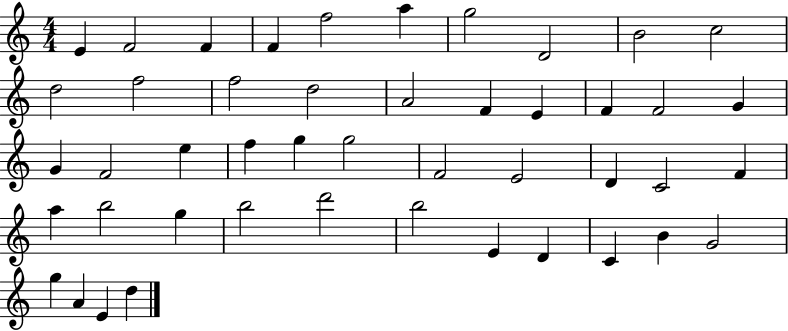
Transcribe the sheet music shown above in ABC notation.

X:1
T:
M:4/4
L:1/8
K:C
E2 F4 F2 | F2 f4 a2 | g4 D4 | B4 c4 |
d4 f4 | f4 d4 | A4 F2 E2 | F2 F4 G2 |
G2 F4 e2 | f2 g2 g4 | F4 E4 | D2 C4 F2 |
a2 b4 g2 | b4 d'4 | b4 E2 D2 | C2 B2 G4 |
g2 A2 E2 d2 |]